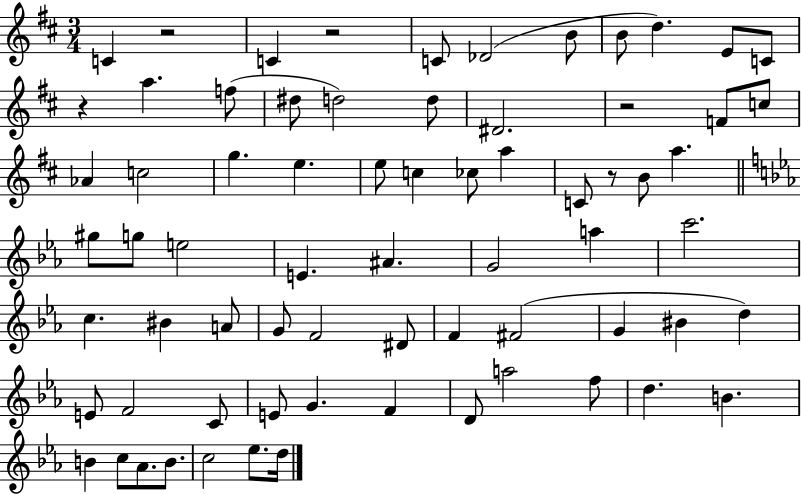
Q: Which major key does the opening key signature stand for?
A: D major